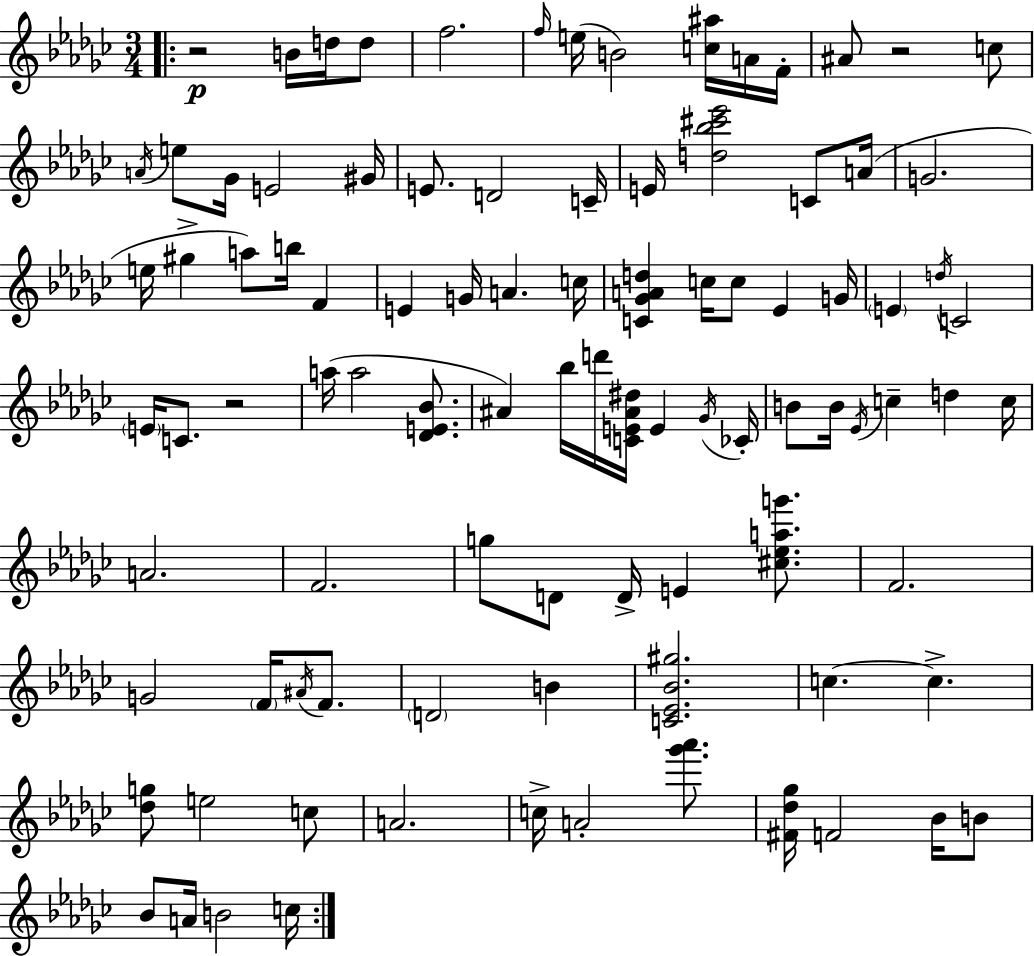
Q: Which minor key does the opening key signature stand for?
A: Eb minor